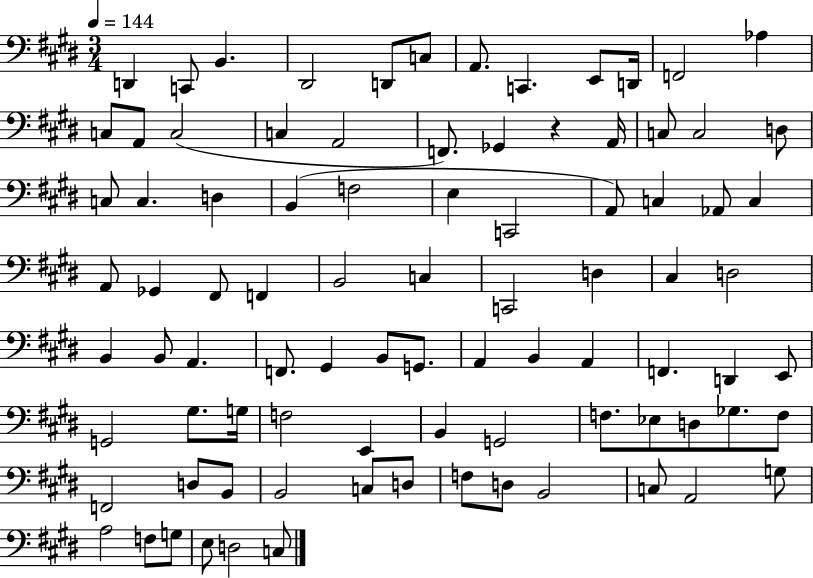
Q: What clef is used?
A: bass